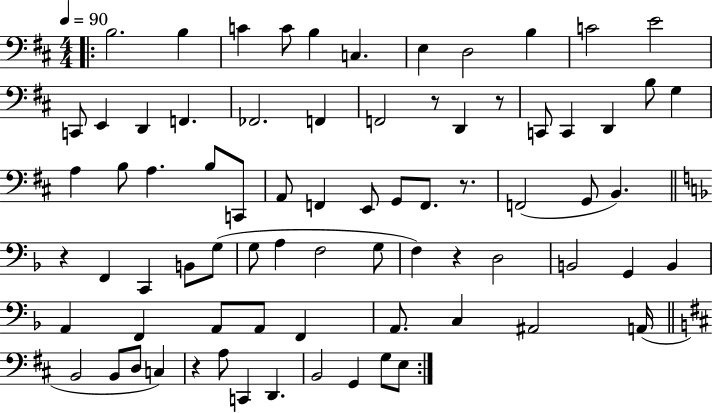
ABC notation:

X:1
T:
M:4/4
L:1/8
Q:1/4=90
K:D clef=bass
|: B,6 B,2 | =C2 =C B,2 =C,3 | E,2 D,4 B,2 | =C4 E4 |
=C,, E,,2 D,,2 =F,,3 | _F,,6 =F,,2 | =F,,4 z D,,2 z | =C,, =C,,2 D,,2 B, G,2 |
A,2 B, A,3 B, =C,, | A,, =F,,2 E,, G,, =F,,3/2 z3/2 | (=F,,4 G,, B,,3) ||
K:F clef=bass
z2 F,,2 C,,2 =B,, (G, | G, A,2 F,4 G, | F,2) z2 D,4 | =B,,4 G,,2 =B,,2 |
A,,2 F,,2 A,, A,, F,,2 | A,,3/2 C,2 ^A,,4 (=A,,/2 ||
K:D clef=bass
B,,4 B,, D, =C,2) | z2 A, =C,,2 D,,3 | B,,4 G,,2 G, E, :|